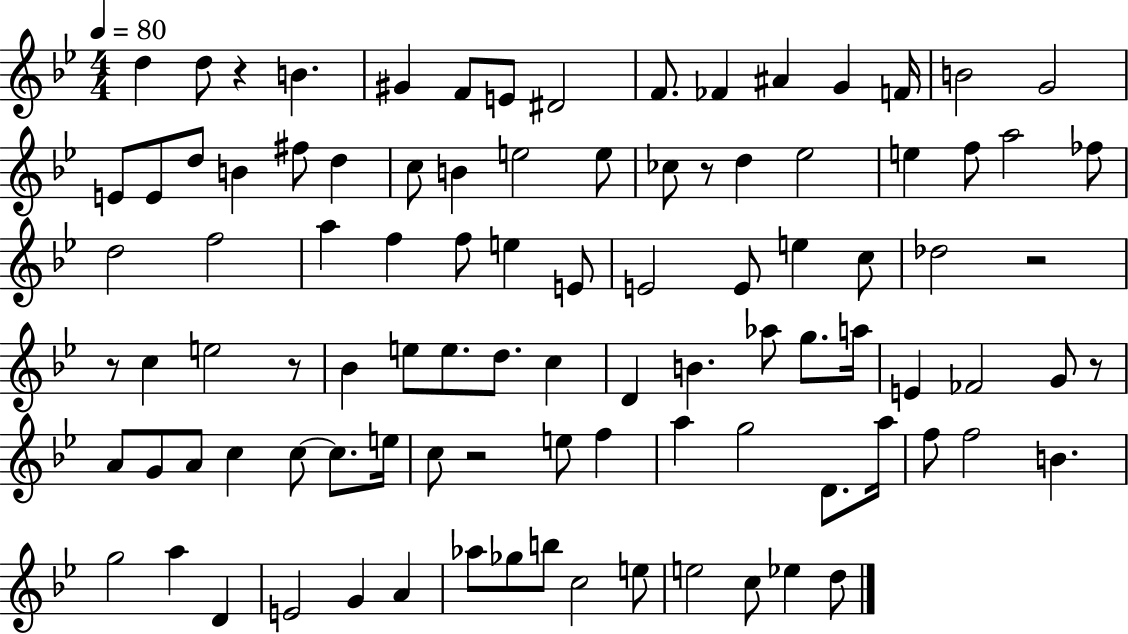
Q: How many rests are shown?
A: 7